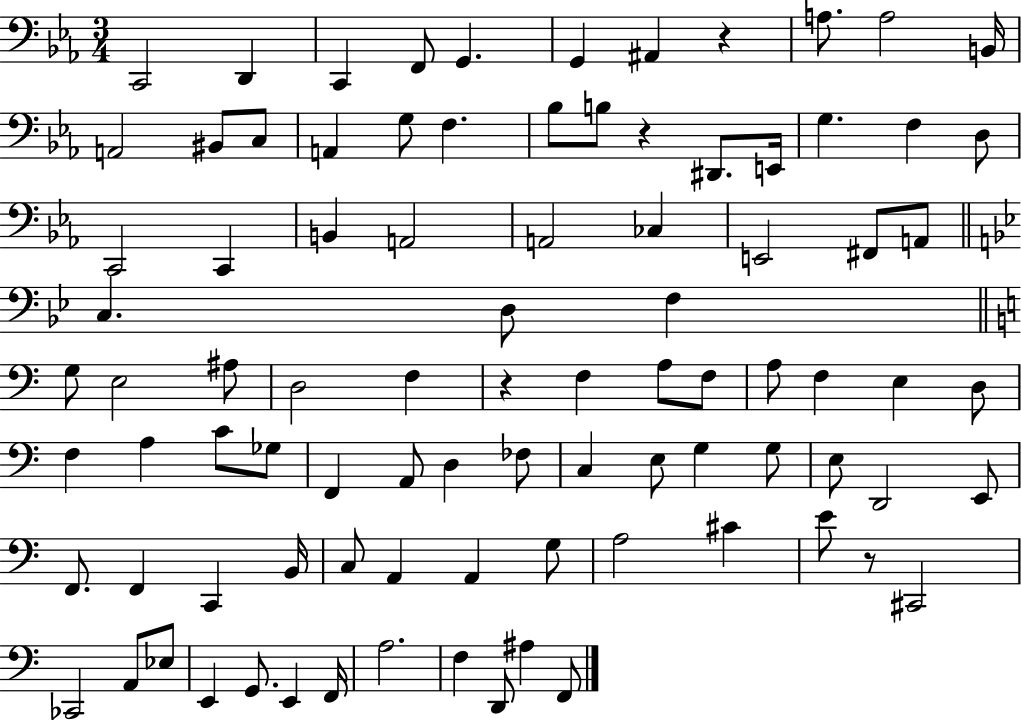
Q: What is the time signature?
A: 3/4